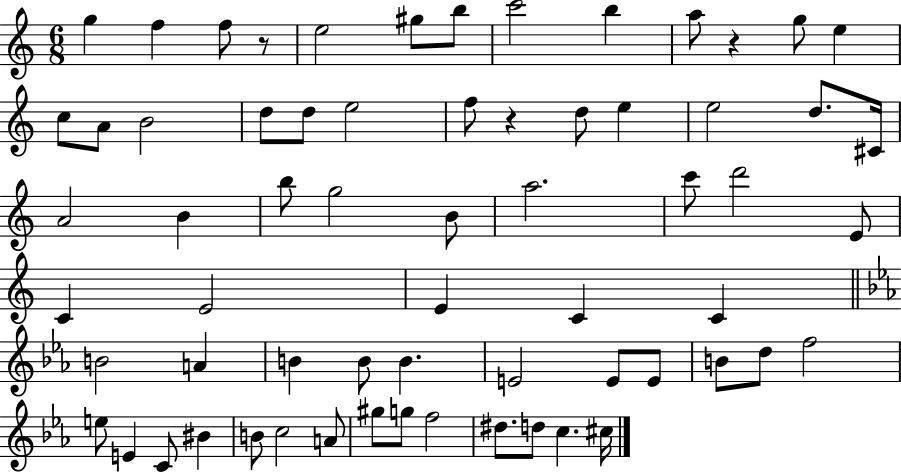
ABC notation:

X:1
T:
M:6/8
L:1/8
K:C
g2 f2 f z | e4 ^g b | c'4 b2 | a z2 g e2 |
c A B4 | d d e4 | f z2 d e2 | e4 d3/2 ^C/2 |
A4 B2 | b g4 B | a6 | c' d'4 E |
C2 E4 | E2 C2 C2 ||
K:Eb
=B4 =A2 | =B2 =B =B3 | =E4 =E =E | =B d f4 |
=e =E2 C ^B2 | =B c4 =A | ^g =g f4 | ^d3/2 =d c3 ^c/2 |]